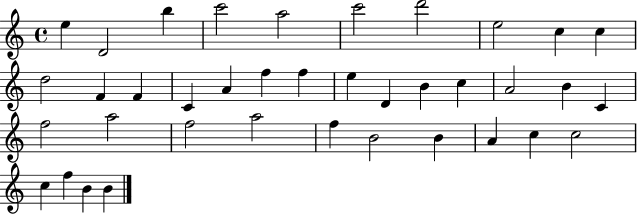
{
  \clef treble
  \time 4/4
  \defaultTimeSignature
  \key c \major
  e''4 d'2 b''4 | c'''2 a''2 | c'''2 d'''2 | e''2 c''4 c''4 | \break d''2 f'4 f'4 | c'4 a'4 f''4 f''4 | e''4 d'4 b'4 c''4 | a'2 b'4 c'4 | \break f''2 a''2 | f''2 a''2 | f''4 b'2 b'4 | a'4 c''4 c''2 | \break c''4 f''4 b'4 b'4 | \bar "|."
}